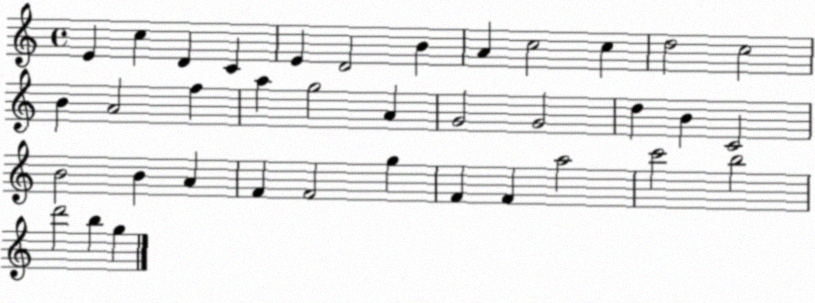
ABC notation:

X:1
T:
M:C
L:1/8
K:C
E2 c2 D2 C2 | E2 D4 B2 | A2 c4 c2 | d4 c4 |
B2 A4 f2 | a2 g4 A2 | G4 G4 | d2 B2 C4 |
B4 B2 A2 | F2 F4 g2 | F2 F2 a4 | c'4 b4 |
d'4 b2 g2 |]